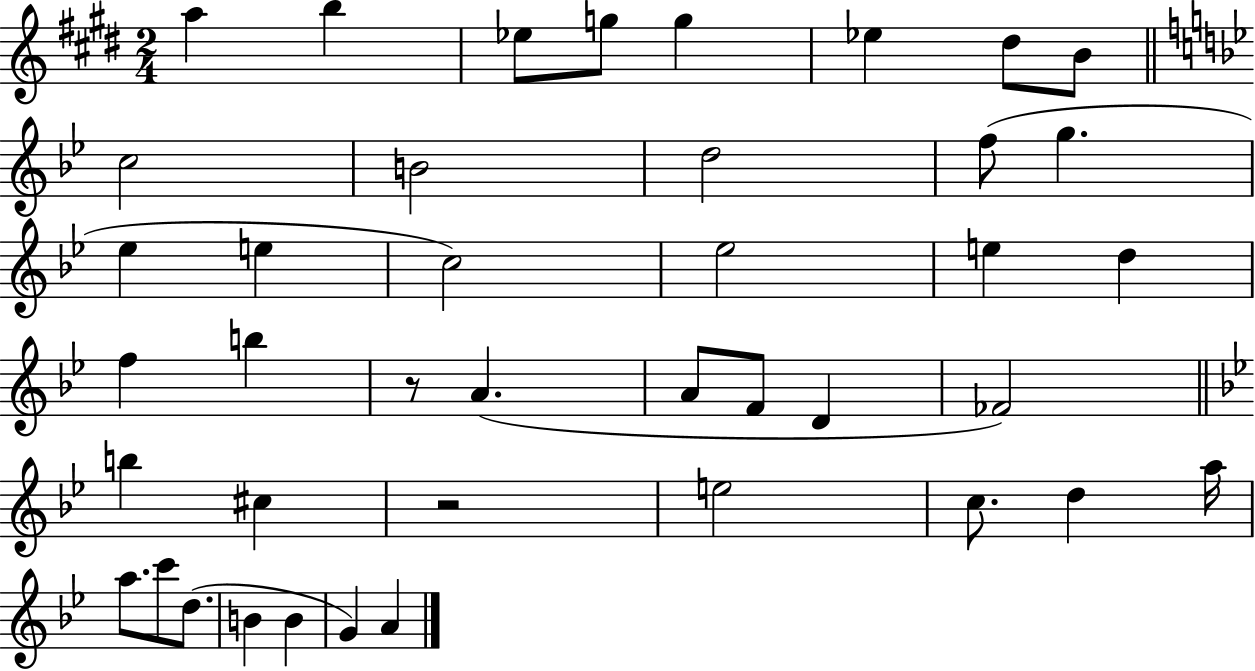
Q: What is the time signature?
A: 2/4